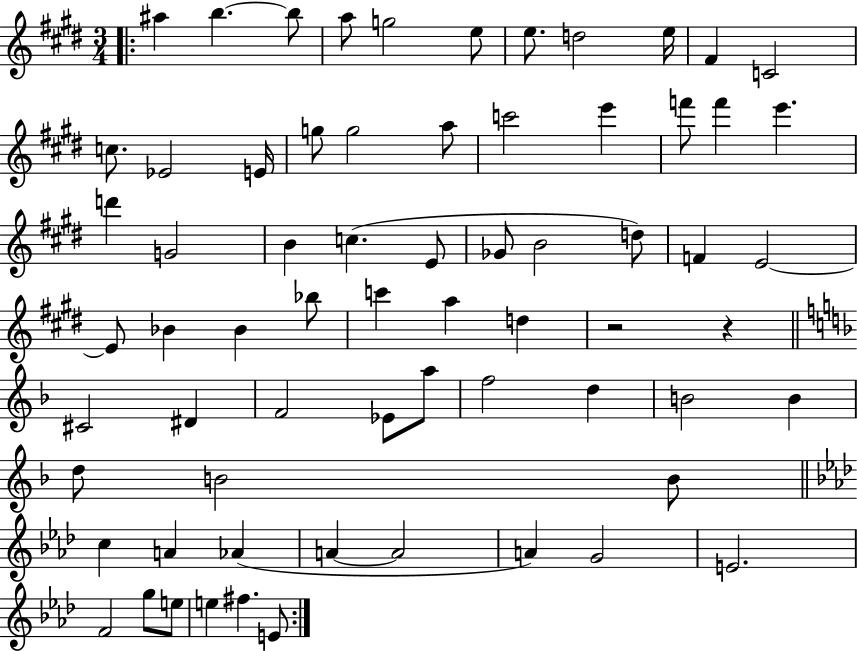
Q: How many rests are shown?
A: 2